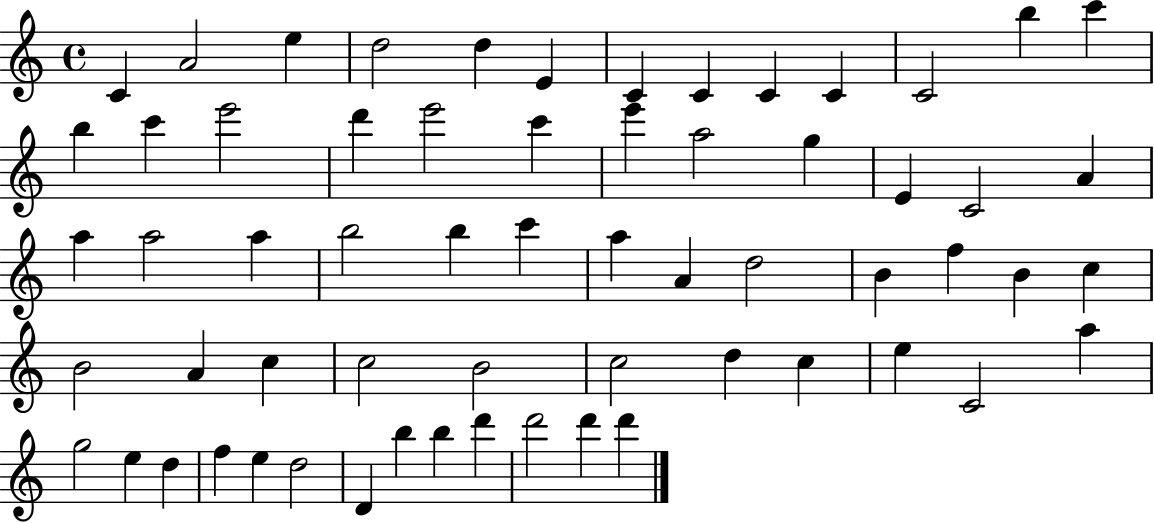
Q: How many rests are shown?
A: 0